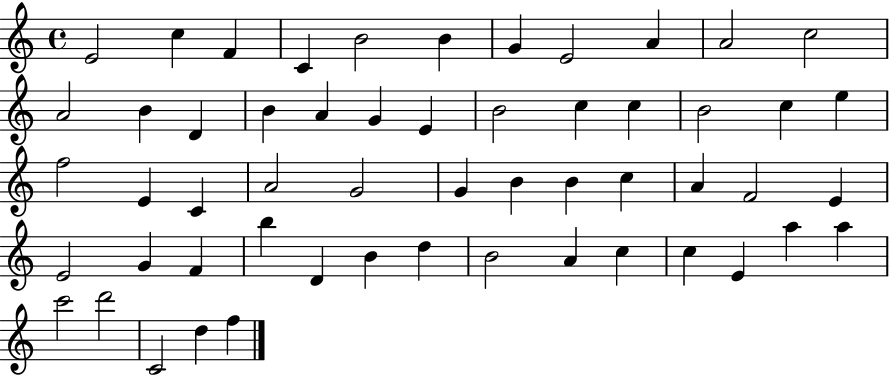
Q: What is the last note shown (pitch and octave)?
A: F5